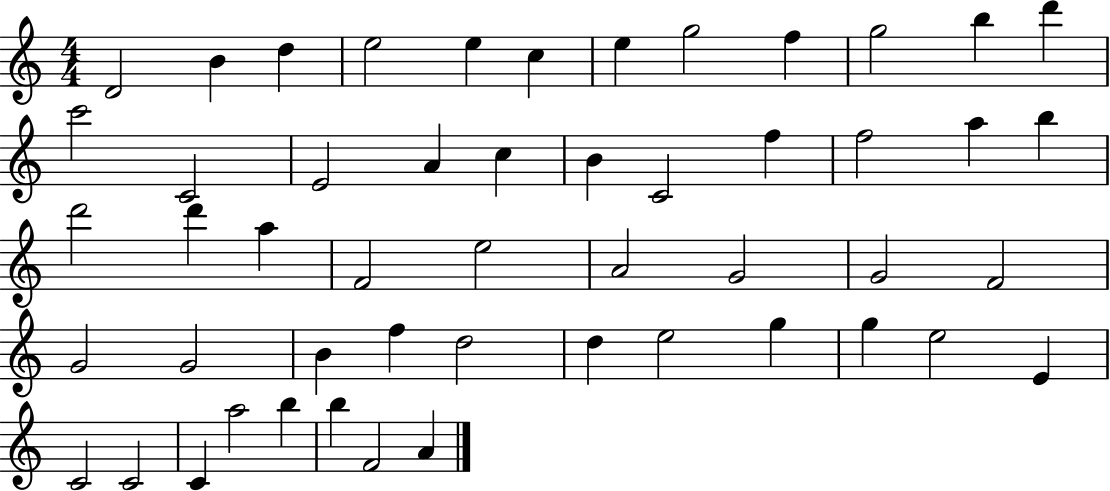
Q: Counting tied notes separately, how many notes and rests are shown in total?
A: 51